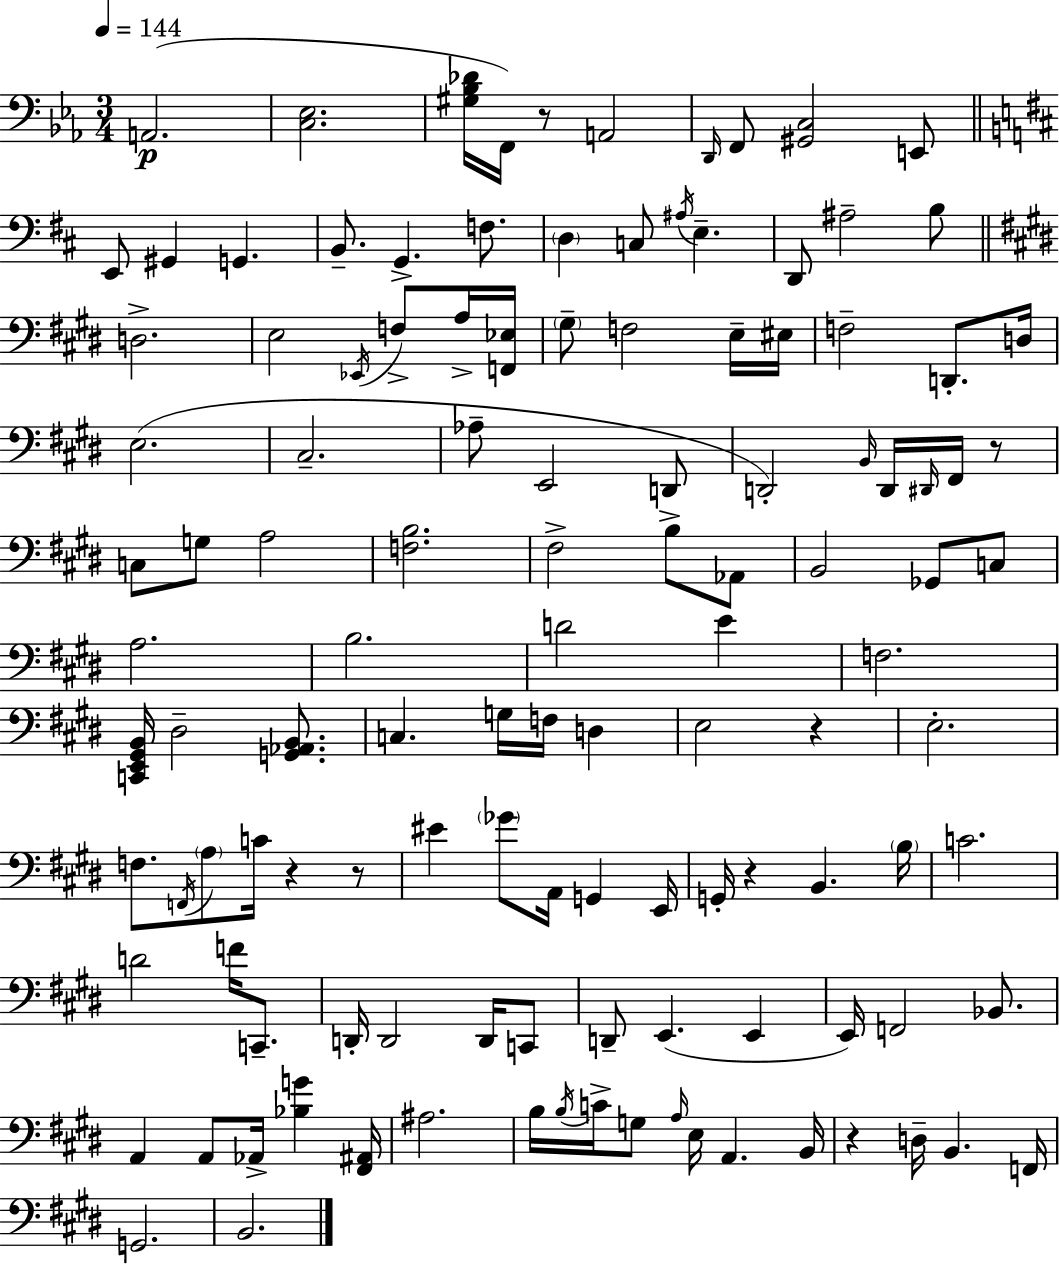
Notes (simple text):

A2/h. [C3,Eb3]/h. [G#3,Bb3,Db4]/s F2/s R/e A2/h {D2/s} F2/e [G#2,C3]/h E2/e E2/e G#2/q G2/q. B2/e. G2/q. F3/e. D3/q C3/e {A#3/s} E3/q. D2/e A#3/h B3/e D3/h. E3/h {Eb2/s} F3/e A3/s [F2,Eb3]/s G#3/e F3/h E3/s E#3/s F3/h D2/e. D3/s E3/h. C#3/h. Ab3/e E2/h D2/e D2/h {B2/s} D2/s {D#2/s} F#2/s R/e C3/e G3/e A3/h [F3,B3]/h. F#3/h B3/e Ab2/e B2/h Gb2/e C3/e A3/h. B3/h. D4/h E4/q F3/h. [C2,E2,G#2,B2]/s D#3/h [G2,Ab2,B2]/e. C3/q. G3/s F3/s D3/q E3/h R/q E3/h. F3/e. {F2/s} A3/e C4/s R/q R/e E#4/q Gb4/e A2/s G2/q E2/s G2/s R/q B2/q. B3/s C4/h. D4/h F4/s C2/e. D2/s D2/h D2/s C2/e D2/e E2/q. E2/q E2/s F2/h Bb2/e. A2/q A2/e Ab2/s [Bb3,G4]/q [F#2,A#2]/s A#3/h. B3/s {B3/s} C4/s G3/e {A3/s} E3/s A2/q. B2/s R/q D3/s B2/q. F2/s G2/h. B2/h.